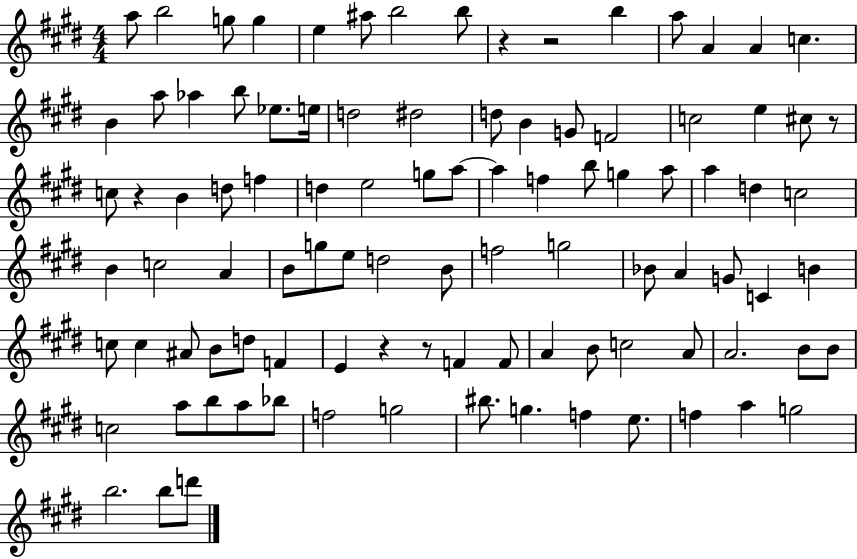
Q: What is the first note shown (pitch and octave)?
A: A5